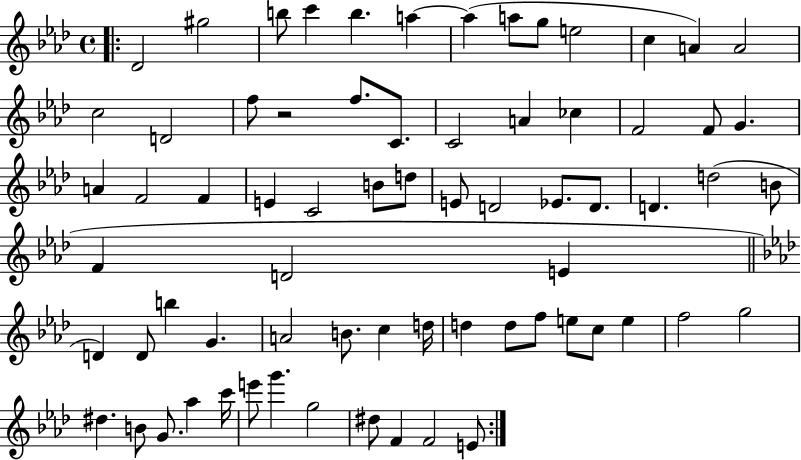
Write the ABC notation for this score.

X:1
T:
M:C
L:1/8
K:Ab
|: D4 ^g4 | =b c'2 =b3 =a2- | (=a2 =a g =e4 | c2 =A2) =A4 |
c4 =D4 | f z4 f3/2 C3/2 | C4 =A2 _c2 | F4 F G3 |
=A2 F4 F2 | =E2 C4 =B =d | =E =D4 _E3/2 =D3/2 | =D3 (=d4 =B |
F2 =D4 =E2 ||
K:Fm
=D2) =D =b2 G3 | =A4 =B3/2 c2 =d/2 | =d2 =d f =e c =e2 | f4 g4 |
^d3 =B G3/2 a2 c'/2 | =e' g'3 g4 | ^d F2 F4 =E :|